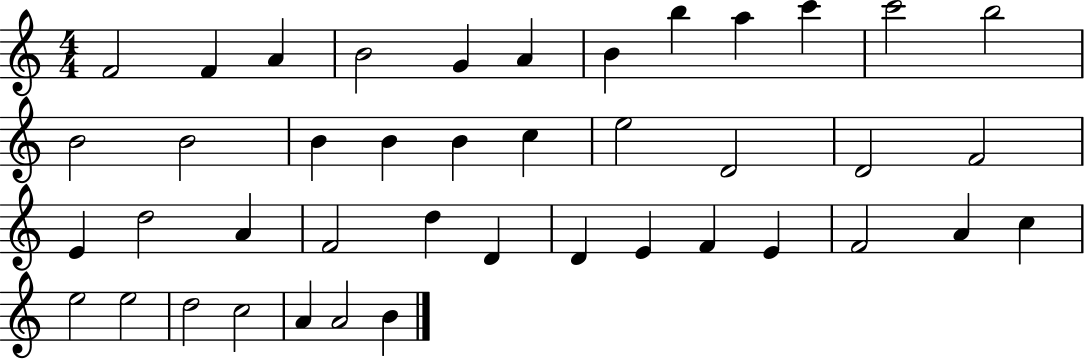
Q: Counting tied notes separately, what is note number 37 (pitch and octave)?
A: E5